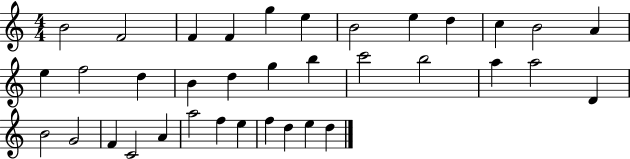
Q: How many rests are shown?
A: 0